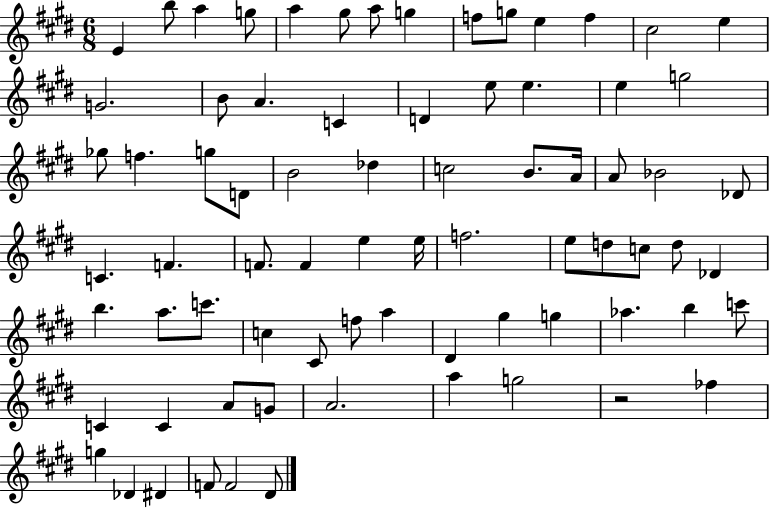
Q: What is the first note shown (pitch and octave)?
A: E4